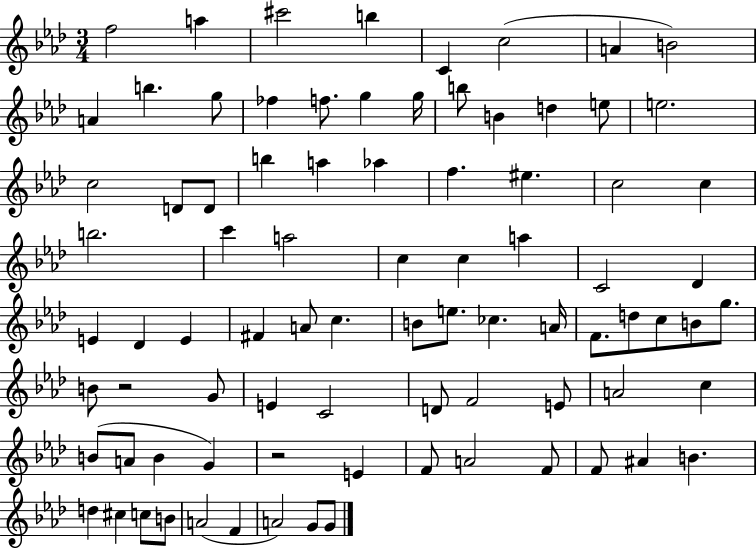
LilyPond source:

{
  \clef treble
  \numericTimeSignature
  \time 3/4
  \key aes \major
  f''2 a''4 | cis'''2 b''4 | c'4 c''2( | a'4 b'2) | \break a'4 b''4. g''8 | fes''4 f''8. g''4 g''16 | b''8 b'4 d''4 e''8 | e''2. | \break c''2 d'8 d'8 | b''4 a''4 aes''4 | f''4. eis''4. | c''2 c''4 | \break b''2. | c'''4 a''2 | c''4 c''4 a''4 | c'2 des'4 | \break e'4 des'4 e'4 | fis'4 a'8 c''4. | b'8 e''8. ces''4. a'16 | f'8. d''8 c''8 b'8 g''8. | \break b'8 r2 g'8 | e'4 c'2 | d'8 f'2 e'8 | a'2 c''4 | \break b'8( a'8 b'4 g'4) | r2 e'4 | f'8 a'2 f'8 | f'8 ais'4 b'4. | \break d''4 cis''4 c''8 b'8 | a'2( f'4 | a'2) g'8 g'8 | \bar "|."
}